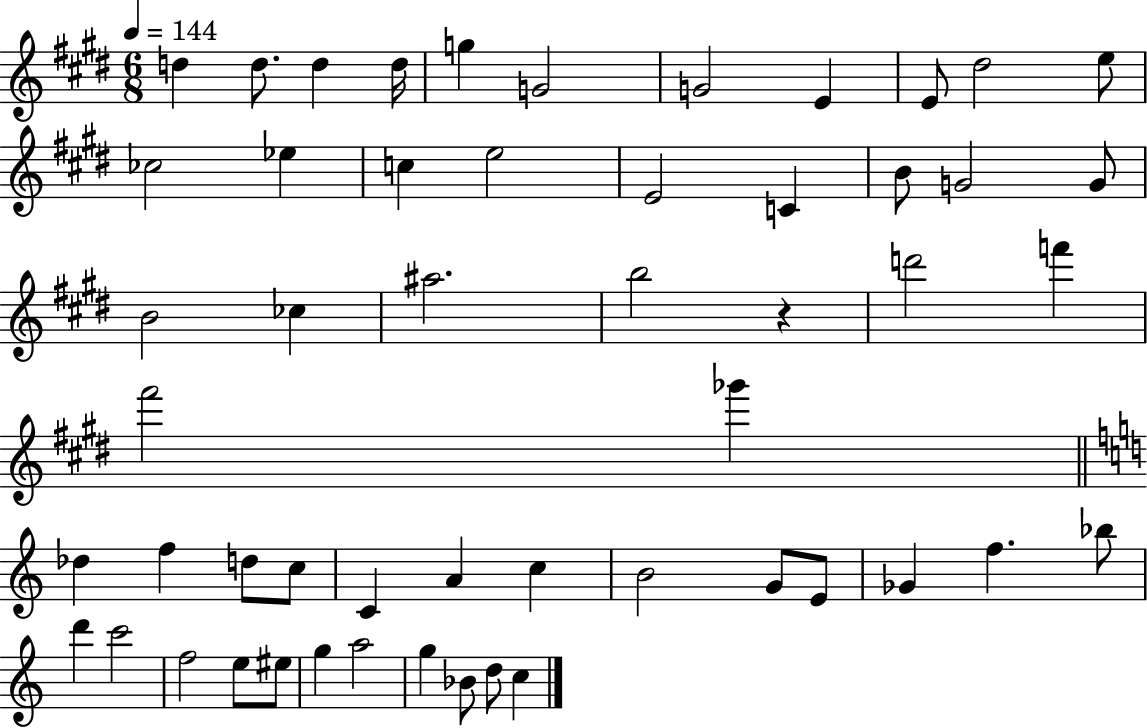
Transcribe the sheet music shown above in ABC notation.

X:1
T:
M:6/8
L:1/8
Q:1/4=144
K:E
=d2 =d3/2 =d2 =d/2 | =g2 =G4 | =G4 E2 | E d4 e |
_c4 _e2 | =c2 e4 | E4 =C2 | B =G4 =G |
B4 _c2 | ^a6 | b4 z2 | =d'4 =f'2 |
f'4 _g'2 ||
K:Am
_d2 f2 =d c | C2 A2 c2 | B4 G E | _G2 f3 _b |
d'2 c'4 | f4 e ^e | g2 a4 | g2 _B d c2 |]